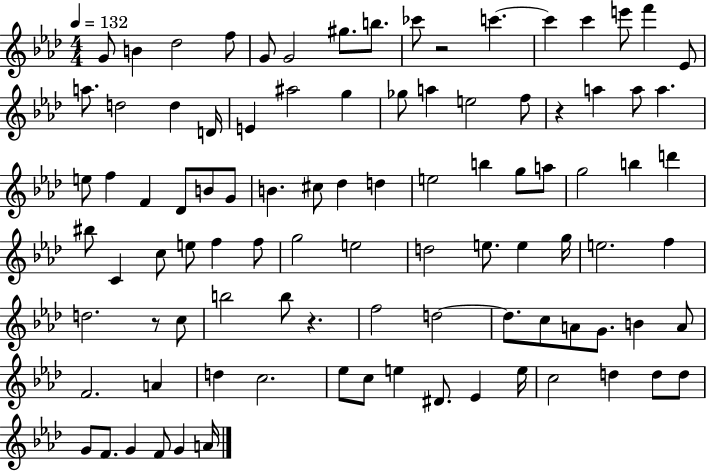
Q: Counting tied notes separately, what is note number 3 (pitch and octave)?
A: Db5